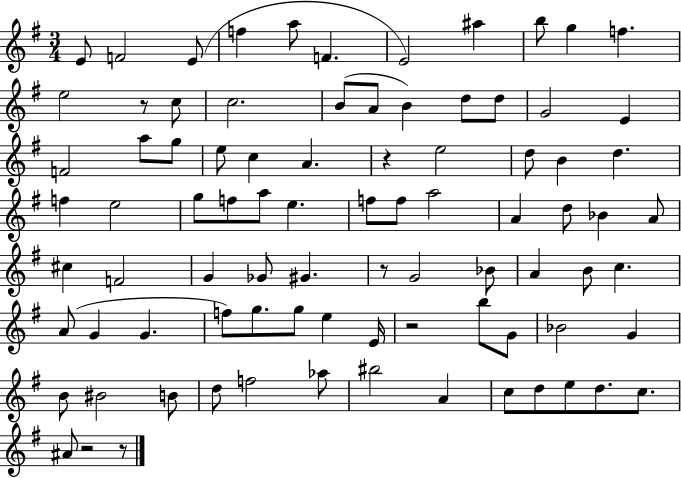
E4/e F4/h E4/e F5/q A5/e F4/q. E4/h A#5/q B5/e G5/q F5/q. E5/h R/e C5/e C5/h. B4/e A4/e B4/q D5/e D5/e G4/h E4/q F4/h A5/e G5/e E5/e C5/q A4/q. R/q E5/h D5/e B4/q D5/q. F5/q E5/h G5/e F5/e A5/e E5/q. F5/e F5/e A5/h A4/q D5/e Bb4/q A4/e C#5/q F4/h G4/q Gb4/e G#4/q. R/e G4/h Bb4/e A4/q B4/e C5/q. A4/e G4/q G4/q. F5/e G5/e. G5/e E5/q E4/s R/h B5/e G4/e Bb4/h G4/q B4/e B#4/h B4/e D5/e F5/h Ab5/e B#5/h A4/q C5/e D5/e E5/e D5/e. C5/e. A#4/e R/h R/e